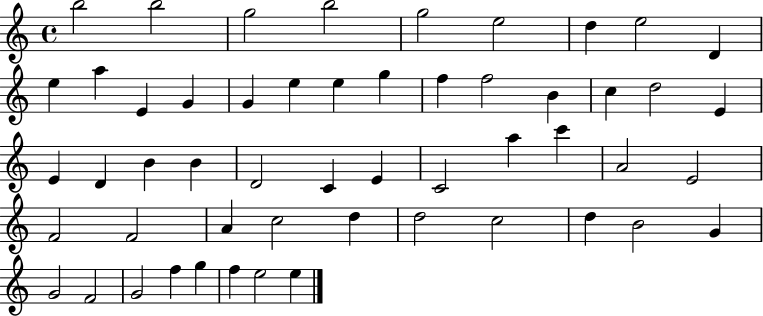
X:1
T:
M:C
L:1/8
K:C
b4 b4 | g4 b4 | g4 e4 | d2 e4 D2 |
e2 a2 E2 G2 | G2 e2 e2 g2 | f2 f4 B2 | c2 d4 E2 |
E2 D2 B2 B2 | D4 C2 E2 | C4 a2 c'2 | A4 E4 |
F4 F4 | A2 c4 d2 | d4 c4 | d2 B4 G2 |
G4 F4 | G4 f2 g2 | f2 e4 e2 |]